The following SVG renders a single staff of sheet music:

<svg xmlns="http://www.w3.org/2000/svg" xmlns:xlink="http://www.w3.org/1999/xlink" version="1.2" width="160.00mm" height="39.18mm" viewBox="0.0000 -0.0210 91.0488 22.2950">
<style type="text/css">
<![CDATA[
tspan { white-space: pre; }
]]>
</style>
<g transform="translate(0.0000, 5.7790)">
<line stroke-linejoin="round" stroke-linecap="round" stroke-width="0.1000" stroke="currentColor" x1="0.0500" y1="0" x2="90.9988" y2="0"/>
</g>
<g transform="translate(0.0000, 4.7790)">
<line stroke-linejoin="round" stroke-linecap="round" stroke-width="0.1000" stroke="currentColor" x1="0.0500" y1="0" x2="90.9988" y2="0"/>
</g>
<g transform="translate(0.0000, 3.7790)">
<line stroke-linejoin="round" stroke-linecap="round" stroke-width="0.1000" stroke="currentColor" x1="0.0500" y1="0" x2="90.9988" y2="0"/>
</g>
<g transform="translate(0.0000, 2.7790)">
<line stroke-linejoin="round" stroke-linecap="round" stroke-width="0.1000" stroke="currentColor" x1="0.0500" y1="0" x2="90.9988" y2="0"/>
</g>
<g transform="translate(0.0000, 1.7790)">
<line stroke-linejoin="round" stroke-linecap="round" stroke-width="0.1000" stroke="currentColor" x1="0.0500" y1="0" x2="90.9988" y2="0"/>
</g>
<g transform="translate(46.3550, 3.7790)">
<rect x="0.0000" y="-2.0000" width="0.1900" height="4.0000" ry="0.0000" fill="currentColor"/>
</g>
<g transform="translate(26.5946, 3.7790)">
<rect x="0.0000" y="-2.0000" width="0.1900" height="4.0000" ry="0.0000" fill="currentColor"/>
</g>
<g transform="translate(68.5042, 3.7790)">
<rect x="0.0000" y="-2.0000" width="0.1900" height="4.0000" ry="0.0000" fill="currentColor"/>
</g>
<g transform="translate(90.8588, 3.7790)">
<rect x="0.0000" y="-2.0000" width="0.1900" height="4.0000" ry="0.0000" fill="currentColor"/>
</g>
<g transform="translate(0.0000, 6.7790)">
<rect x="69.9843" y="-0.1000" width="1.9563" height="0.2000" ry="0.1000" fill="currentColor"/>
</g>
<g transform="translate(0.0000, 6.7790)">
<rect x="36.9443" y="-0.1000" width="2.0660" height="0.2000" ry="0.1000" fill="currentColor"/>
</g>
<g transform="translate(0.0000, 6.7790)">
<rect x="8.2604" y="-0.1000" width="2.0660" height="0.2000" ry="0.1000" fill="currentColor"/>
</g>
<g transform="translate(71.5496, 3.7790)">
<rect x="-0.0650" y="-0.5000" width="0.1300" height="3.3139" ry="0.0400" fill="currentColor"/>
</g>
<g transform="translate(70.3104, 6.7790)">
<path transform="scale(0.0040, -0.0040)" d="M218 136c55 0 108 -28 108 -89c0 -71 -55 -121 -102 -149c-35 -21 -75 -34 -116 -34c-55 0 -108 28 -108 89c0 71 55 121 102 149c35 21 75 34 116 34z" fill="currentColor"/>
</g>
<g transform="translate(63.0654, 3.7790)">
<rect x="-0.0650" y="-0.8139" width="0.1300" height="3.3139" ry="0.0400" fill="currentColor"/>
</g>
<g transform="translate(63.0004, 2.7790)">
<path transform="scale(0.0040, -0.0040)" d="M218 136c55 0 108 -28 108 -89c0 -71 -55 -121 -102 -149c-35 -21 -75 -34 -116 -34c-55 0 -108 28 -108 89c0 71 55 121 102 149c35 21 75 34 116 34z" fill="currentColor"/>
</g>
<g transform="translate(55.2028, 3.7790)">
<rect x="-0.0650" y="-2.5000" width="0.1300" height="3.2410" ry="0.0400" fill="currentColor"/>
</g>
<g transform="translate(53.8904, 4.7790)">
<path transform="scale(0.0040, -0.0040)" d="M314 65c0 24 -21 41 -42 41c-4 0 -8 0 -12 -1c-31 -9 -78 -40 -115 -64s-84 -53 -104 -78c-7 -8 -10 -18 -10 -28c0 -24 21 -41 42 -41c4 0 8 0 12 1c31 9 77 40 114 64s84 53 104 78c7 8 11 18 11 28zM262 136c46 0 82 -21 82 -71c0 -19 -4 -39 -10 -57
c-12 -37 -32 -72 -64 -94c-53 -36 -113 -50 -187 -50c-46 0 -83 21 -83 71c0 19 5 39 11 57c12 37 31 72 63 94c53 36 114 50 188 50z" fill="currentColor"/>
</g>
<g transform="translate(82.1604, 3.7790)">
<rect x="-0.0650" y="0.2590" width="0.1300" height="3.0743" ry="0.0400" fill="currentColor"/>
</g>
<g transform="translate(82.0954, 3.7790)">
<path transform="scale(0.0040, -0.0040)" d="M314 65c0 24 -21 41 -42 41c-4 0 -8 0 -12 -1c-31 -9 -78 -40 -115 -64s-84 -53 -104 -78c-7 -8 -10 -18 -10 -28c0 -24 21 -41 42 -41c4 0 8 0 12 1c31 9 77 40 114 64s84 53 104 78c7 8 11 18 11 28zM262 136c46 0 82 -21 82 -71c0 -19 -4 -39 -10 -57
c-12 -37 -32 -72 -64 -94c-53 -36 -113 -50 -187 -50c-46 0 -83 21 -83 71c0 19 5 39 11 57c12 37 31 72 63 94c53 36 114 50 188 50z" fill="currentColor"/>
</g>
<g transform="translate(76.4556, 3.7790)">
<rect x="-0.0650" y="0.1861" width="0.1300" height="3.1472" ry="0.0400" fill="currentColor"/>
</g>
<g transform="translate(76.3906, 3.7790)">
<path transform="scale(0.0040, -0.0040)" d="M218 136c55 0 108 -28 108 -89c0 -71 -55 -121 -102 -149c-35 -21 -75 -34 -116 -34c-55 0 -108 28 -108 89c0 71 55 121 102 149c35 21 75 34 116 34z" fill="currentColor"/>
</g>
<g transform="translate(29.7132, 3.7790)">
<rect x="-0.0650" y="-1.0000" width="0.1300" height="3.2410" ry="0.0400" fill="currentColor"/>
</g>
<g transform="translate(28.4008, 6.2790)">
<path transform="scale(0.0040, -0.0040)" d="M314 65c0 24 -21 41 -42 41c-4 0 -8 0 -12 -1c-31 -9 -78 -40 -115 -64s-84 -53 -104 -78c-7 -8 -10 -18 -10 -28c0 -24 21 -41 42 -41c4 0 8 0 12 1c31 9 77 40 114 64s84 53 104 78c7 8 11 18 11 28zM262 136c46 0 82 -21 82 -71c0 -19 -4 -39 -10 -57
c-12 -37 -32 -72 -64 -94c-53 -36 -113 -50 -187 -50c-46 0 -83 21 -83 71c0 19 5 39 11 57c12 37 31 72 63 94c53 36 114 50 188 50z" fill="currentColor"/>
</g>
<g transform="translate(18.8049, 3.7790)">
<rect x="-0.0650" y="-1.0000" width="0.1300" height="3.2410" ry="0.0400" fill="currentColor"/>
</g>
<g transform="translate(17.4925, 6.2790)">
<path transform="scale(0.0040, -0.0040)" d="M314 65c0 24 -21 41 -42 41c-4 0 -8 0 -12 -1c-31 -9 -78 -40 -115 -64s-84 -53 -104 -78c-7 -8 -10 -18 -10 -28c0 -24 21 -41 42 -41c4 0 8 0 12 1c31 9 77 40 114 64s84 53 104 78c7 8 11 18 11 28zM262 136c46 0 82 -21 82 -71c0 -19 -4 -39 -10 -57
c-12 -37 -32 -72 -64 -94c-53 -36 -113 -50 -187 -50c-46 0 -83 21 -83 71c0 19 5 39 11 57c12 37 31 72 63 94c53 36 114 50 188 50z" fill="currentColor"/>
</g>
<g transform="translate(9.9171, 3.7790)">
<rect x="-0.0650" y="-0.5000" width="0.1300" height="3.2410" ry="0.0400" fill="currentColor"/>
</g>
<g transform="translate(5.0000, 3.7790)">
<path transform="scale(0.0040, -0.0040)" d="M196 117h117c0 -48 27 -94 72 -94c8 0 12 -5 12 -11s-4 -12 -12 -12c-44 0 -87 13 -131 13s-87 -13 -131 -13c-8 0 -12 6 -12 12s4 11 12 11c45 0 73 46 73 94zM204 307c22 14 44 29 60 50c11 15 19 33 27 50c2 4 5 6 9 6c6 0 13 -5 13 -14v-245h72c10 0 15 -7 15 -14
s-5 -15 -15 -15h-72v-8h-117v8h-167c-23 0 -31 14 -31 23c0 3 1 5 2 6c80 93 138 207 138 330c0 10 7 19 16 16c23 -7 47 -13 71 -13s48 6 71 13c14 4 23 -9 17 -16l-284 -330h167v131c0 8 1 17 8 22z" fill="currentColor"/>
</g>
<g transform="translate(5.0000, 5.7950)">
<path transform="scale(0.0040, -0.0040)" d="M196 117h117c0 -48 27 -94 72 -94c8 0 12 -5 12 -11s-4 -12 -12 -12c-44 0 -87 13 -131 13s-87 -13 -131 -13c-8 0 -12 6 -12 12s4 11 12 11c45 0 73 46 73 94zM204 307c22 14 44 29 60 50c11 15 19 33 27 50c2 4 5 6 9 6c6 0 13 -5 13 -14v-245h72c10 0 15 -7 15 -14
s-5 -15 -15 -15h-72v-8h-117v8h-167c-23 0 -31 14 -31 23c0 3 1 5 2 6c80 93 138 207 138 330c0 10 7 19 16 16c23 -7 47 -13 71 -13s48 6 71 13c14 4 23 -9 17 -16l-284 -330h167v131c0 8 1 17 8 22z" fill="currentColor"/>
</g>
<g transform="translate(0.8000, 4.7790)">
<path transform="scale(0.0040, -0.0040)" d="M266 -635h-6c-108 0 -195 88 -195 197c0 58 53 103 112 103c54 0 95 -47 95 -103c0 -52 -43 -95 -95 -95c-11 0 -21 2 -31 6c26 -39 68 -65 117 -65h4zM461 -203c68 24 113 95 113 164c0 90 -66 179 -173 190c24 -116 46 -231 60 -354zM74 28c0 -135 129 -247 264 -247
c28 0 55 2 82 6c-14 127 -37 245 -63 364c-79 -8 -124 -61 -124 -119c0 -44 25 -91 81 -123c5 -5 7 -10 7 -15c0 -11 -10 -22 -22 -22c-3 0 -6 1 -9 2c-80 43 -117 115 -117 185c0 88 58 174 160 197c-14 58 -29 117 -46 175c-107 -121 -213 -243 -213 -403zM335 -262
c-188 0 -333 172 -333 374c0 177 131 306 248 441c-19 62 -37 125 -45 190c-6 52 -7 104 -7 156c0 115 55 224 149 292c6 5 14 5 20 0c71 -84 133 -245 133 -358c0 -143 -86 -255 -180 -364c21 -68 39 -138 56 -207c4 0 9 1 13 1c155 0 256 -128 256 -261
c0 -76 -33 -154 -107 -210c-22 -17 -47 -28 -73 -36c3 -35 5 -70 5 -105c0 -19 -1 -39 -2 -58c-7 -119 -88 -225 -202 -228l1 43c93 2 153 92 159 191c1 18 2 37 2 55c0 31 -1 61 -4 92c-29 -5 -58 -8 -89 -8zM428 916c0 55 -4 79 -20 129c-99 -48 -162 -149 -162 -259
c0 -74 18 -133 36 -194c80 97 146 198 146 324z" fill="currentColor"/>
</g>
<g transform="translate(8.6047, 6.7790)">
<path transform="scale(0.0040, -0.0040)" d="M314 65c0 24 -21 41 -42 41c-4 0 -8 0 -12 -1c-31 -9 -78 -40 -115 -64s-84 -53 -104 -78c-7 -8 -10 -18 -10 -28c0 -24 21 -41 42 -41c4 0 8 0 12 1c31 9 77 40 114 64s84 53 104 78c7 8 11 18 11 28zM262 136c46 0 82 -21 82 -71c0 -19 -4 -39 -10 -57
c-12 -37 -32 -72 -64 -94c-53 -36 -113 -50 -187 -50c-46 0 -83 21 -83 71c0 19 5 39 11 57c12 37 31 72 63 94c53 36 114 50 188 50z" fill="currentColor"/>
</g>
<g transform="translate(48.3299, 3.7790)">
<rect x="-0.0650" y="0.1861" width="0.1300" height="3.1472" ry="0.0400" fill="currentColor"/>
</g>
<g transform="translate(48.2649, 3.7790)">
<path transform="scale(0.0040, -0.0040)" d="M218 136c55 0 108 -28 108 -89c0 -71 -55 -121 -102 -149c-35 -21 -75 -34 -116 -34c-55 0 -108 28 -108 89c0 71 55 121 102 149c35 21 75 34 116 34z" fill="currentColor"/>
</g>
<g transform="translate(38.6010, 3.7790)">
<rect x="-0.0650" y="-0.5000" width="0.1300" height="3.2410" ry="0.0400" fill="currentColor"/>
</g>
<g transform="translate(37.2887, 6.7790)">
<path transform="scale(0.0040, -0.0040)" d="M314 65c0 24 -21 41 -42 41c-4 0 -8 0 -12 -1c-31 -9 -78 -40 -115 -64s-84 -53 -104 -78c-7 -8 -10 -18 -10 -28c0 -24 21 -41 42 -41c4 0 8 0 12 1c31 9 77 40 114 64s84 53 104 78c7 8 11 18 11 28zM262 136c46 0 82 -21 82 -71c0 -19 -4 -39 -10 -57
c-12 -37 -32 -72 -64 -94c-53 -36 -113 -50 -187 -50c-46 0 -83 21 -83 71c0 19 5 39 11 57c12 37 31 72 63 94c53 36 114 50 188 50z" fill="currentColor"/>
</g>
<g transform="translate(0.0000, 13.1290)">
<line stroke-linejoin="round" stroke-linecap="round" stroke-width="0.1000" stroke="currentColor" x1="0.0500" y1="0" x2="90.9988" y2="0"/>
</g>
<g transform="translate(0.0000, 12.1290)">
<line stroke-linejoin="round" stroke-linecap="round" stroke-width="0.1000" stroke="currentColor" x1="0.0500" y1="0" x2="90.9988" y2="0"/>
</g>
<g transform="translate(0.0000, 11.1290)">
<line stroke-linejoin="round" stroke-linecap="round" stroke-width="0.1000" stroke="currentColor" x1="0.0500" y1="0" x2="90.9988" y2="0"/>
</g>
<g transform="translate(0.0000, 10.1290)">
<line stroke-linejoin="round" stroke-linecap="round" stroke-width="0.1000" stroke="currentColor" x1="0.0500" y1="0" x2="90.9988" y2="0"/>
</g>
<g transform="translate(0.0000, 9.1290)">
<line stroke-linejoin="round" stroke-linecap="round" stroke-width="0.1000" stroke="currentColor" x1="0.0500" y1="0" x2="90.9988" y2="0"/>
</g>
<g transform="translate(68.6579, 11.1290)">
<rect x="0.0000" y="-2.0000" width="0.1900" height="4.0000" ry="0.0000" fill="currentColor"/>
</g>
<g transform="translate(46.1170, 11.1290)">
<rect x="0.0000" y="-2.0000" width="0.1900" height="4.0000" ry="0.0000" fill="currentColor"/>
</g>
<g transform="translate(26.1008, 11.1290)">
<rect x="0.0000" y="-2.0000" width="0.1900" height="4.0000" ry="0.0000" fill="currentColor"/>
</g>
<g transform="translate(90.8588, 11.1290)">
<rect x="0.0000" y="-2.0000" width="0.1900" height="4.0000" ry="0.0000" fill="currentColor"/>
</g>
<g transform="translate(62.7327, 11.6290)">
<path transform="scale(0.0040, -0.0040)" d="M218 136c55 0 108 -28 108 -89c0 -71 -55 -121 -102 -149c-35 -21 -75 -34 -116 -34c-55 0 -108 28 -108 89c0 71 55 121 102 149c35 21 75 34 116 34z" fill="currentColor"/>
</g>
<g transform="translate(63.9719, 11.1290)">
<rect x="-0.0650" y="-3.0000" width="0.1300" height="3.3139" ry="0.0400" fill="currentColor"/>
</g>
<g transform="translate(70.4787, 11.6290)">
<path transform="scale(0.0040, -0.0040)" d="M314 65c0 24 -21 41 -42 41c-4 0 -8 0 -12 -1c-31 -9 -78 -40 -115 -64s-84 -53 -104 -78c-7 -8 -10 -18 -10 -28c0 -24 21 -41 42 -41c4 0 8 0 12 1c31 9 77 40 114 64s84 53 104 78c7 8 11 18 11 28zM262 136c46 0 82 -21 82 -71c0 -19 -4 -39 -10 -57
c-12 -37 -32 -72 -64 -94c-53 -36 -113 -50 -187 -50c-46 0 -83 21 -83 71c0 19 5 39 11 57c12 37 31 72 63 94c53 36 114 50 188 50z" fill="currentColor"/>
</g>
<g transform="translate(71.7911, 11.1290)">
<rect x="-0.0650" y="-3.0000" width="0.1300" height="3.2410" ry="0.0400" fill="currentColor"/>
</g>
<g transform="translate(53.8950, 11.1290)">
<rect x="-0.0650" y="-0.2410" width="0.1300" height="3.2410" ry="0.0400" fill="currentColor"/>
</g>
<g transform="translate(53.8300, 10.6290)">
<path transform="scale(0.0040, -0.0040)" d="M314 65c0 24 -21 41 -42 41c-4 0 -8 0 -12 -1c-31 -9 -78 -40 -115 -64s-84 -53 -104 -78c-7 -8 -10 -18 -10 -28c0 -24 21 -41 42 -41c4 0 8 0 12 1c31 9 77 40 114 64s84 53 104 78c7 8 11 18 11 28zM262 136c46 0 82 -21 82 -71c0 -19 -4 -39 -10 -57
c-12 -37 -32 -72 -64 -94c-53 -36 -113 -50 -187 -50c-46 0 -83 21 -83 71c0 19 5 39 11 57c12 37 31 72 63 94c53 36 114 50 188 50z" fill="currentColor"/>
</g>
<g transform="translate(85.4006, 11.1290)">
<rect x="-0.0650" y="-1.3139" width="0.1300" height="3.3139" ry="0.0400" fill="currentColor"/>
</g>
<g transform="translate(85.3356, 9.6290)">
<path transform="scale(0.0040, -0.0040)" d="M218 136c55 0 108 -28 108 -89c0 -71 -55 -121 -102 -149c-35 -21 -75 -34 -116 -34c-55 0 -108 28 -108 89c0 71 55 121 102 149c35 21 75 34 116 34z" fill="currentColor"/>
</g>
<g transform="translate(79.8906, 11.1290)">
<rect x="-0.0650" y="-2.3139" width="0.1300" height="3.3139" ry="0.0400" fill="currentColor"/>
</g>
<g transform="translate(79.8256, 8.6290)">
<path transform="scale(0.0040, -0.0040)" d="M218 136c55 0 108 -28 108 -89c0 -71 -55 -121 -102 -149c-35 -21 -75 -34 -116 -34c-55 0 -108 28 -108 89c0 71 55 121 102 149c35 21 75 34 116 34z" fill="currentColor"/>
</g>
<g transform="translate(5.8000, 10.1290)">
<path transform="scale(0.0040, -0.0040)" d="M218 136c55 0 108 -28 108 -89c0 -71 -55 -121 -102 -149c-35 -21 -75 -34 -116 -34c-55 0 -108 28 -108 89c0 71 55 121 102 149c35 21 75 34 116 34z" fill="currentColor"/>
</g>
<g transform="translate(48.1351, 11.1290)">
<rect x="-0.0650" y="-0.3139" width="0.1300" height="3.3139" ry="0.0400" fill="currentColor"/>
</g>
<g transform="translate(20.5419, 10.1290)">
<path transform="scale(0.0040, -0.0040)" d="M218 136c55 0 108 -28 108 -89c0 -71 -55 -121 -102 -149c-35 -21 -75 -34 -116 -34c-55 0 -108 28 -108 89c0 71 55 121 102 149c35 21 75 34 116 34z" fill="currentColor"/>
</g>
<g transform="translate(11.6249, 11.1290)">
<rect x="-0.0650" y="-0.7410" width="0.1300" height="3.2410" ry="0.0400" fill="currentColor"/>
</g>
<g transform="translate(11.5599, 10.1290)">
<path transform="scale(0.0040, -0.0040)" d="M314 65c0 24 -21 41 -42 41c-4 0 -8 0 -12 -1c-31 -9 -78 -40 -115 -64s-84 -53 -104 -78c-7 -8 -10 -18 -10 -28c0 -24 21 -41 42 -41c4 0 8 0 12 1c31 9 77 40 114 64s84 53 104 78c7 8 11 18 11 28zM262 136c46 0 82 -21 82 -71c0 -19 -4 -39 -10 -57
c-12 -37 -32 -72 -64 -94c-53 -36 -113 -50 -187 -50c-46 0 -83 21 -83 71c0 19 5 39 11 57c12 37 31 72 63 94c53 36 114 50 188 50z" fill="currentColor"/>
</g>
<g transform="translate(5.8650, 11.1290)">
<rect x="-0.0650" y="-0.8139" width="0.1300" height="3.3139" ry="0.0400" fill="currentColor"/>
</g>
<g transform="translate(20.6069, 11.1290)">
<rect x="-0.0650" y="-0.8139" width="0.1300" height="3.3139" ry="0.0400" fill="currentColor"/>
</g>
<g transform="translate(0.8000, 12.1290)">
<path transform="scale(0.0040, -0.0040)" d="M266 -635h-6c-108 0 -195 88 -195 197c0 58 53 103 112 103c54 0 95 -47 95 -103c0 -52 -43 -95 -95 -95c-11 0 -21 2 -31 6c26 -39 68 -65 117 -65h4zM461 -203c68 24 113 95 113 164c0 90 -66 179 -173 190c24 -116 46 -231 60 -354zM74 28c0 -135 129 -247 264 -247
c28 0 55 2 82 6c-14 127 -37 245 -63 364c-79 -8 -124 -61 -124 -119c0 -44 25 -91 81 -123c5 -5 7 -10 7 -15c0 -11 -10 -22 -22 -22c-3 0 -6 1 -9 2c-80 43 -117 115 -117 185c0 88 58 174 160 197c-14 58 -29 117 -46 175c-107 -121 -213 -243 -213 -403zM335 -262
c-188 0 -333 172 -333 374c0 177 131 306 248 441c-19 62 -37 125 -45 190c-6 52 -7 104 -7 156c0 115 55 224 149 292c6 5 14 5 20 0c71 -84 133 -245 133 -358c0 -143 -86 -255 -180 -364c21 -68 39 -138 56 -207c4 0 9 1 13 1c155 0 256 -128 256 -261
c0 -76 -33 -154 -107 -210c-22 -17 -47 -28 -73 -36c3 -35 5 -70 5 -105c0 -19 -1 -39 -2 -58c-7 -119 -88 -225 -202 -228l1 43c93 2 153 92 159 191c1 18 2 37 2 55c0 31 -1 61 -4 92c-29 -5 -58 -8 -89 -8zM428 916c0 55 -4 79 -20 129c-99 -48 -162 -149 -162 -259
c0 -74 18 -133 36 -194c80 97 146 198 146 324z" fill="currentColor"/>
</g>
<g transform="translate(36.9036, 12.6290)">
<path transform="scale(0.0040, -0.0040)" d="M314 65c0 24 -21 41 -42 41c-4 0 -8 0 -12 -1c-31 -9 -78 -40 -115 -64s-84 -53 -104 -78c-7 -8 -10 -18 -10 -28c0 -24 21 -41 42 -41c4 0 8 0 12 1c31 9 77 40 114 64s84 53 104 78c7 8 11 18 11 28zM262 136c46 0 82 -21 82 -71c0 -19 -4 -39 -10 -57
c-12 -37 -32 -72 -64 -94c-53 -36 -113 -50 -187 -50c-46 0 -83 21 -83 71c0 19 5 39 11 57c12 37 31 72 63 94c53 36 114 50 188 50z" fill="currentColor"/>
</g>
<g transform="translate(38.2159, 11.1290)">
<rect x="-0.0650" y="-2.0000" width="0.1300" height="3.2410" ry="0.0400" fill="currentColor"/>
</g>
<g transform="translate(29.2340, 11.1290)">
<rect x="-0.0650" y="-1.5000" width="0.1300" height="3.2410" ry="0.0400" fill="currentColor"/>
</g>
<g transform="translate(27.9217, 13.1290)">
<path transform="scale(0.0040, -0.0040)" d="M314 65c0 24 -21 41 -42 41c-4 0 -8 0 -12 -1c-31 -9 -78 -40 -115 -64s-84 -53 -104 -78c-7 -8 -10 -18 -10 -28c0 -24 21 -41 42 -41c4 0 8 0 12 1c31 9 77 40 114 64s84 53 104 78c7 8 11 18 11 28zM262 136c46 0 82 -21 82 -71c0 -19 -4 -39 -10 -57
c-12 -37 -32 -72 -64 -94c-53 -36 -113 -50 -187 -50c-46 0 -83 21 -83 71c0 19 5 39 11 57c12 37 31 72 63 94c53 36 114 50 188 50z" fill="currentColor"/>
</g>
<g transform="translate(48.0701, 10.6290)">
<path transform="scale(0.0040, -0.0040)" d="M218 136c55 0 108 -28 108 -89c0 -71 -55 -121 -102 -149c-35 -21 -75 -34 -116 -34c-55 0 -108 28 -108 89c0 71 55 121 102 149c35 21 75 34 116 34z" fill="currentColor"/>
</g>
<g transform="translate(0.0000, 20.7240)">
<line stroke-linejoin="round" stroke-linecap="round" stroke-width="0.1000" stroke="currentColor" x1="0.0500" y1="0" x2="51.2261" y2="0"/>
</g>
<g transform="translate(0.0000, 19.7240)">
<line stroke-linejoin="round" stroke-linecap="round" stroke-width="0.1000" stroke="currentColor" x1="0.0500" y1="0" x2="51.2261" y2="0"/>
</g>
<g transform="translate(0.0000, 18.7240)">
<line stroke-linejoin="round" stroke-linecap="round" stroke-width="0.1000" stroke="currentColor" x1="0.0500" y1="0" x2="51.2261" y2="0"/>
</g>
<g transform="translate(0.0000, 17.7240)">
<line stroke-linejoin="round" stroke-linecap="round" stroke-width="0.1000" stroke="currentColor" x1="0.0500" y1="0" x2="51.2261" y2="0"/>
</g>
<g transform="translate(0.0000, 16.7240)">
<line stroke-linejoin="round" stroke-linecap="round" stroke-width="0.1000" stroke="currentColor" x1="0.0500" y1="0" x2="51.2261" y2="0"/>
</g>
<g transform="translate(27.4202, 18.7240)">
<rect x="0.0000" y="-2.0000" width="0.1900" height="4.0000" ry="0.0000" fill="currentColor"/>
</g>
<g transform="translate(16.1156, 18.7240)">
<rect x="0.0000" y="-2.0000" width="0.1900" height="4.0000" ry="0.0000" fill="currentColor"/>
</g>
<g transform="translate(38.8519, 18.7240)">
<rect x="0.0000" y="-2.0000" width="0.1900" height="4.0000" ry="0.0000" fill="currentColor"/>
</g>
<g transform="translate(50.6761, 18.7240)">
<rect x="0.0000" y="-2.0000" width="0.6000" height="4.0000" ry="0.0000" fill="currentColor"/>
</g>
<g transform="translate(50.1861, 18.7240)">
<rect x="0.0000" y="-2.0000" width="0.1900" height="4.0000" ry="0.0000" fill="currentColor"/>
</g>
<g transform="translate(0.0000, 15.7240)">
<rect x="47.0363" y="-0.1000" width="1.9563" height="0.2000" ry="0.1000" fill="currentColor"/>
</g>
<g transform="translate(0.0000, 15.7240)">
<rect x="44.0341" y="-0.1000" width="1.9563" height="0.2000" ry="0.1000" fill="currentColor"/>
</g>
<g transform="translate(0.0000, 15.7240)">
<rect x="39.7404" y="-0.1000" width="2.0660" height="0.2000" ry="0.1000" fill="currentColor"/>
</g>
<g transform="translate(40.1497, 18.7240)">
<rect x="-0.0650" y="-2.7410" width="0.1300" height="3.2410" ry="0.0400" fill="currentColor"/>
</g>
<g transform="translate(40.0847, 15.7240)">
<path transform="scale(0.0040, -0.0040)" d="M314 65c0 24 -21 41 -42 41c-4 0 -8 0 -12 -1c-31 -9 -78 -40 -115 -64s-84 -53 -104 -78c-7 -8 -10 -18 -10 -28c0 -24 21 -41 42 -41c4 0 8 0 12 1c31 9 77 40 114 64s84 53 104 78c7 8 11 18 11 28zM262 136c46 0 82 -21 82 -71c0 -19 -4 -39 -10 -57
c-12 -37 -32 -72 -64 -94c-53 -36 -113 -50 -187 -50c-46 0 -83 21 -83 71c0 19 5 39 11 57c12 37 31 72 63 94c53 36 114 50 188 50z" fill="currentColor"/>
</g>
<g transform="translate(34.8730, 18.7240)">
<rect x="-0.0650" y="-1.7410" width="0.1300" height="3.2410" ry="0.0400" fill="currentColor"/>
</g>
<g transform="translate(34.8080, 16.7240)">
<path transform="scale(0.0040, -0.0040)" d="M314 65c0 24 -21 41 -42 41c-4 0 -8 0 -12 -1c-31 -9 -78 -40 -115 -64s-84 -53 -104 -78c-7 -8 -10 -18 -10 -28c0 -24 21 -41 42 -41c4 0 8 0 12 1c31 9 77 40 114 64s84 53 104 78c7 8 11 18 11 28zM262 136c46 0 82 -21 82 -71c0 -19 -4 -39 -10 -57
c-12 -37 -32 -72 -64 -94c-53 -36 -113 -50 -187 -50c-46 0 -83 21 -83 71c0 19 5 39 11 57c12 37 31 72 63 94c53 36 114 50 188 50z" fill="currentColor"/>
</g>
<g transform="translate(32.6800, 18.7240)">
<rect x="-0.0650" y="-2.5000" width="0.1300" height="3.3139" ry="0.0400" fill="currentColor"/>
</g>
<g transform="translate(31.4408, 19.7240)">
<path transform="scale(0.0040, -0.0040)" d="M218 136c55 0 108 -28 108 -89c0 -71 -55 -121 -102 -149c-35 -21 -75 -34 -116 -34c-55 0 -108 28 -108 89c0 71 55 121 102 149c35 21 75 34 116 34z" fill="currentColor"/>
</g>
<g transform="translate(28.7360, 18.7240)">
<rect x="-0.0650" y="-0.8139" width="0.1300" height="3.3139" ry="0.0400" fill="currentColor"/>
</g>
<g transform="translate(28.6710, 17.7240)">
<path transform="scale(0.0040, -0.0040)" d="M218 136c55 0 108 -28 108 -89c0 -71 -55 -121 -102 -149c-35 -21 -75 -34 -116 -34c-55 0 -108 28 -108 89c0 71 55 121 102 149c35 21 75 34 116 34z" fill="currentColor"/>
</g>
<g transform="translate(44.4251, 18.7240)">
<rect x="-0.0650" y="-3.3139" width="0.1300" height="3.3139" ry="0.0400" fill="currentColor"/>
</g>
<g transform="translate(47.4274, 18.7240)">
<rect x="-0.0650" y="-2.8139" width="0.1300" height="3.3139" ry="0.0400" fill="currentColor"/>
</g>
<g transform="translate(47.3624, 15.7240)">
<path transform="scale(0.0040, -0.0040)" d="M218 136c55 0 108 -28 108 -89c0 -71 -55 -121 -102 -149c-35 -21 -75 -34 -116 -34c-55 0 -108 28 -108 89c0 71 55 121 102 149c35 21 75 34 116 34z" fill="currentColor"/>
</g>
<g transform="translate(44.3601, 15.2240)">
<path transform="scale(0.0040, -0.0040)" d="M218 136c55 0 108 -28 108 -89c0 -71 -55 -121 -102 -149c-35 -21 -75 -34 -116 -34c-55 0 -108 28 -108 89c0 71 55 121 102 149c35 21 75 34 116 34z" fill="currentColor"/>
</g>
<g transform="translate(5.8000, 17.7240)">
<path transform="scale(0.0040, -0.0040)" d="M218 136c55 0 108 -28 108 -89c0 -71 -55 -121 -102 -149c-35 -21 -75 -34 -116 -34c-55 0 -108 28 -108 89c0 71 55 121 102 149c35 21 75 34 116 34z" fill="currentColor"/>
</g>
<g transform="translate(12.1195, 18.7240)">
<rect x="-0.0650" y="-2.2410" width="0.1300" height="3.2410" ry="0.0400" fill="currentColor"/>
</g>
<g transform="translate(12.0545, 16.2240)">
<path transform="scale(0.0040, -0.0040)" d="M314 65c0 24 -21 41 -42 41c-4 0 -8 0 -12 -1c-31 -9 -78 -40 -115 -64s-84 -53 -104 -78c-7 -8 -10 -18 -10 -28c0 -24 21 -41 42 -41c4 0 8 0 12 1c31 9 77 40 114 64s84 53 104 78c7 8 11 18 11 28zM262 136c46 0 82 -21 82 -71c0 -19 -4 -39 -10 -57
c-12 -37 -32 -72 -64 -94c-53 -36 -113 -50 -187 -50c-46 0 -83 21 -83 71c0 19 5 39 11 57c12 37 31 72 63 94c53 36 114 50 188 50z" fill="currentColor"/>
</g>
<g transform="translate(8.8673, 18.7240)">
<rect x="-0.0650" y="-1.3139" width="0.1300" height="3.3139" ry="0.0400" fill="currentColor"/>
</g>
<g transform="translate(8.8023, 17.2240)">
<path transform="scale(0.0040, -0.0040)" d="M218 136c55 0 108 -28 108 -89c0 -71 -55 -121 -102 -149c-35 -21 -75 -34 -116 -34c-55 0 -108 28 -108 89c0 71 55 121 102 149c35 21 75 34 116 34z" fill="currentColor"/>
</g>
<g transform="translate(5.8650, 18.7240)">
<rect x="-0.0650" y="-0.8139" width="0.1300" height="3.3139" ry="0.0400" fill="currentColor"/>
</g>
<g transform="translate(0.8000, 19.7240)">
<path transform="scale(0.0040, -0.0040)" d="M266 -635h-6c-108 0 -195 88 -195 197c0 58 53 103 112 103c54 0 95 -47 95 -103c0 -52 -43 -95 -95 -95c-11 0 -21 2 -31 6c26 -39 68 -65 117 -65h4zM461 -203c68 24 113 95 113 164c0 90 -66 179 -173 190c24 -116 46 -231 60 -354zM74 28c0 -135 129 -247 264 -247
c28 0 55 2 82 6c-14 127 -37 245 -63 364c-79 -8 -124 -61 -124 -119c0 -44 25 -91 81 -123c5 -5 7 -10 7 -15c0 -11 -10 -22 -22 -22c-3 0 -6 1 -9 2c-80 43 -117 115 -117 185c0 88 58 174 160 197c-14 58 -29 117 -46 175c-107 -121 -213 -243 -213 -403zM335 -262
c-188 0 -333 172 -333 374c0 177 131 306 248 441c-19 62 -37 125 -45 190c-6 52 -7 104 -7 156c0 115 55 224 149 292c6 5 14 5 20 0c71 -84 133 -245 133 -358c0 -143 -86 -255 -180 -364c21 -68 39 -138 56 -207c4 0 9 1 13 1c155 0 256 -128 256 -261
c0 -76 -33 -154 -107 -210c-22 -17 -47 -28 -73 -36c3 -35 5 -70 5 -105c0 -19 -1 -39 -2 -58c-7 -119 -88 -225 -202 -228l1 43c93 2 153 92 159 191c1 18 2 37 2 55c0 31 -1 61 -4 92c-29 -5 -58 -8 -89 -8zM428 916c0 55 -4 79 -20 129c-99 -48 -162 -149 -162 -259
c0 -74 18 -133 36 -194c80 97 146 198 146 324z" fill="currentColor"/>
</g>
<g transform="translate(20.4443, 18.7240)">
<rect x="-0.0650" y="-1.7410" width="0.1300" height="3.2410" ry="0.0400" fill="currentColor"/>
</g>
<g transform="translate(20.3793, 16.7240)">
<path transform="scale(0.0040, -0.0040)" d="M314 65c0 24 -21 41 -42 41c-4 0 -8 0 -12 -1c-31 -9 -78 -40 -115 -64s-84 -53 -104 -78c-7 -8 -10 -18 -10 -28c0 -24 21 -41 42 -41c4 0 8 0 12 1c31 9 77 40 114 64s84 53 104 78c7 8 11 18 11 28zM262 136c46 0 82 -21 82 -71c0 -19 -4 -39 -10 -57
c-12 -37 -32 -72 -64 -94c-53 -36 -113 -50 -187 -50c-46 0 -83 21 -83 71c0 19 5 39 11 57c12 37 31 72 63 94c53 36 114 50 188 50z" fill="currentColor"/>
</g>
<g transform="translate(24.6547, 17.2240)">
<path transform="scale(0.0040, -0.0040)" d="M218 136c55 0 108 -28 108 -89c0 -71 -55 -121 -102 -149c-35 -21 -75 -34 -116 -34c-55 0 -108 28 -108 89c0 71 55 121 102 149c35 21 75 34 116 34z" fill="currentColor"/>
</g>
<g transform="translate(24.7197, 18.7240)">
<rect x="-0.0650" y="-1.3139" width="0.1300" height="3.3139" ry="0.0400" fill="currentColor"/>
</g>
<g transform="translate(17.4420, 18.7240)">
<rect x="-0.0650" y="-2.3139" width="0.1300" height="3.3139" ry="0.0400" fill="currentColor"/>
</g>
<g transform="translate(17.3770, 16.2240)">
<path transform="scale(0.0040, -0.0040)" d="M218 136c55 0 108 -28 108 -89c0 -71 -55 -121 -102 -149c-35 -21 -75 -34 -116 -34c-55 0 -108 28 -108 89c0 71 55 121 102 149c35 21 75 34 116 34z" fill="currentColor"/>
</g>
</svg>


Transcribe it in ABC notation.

X:1
T:
M:4/4
L:1/8
K:C
C4 D4 | D4 C4 | B2 G4 d2 | C2 B2 B4 |
d2 d4 d2 | E4 F4 | c2 c4 A2 | A4 g2 e2 |
d2 e2 g4 | g2 f4 e2 | d2 G2 f4 | a4 b2 a2 |]